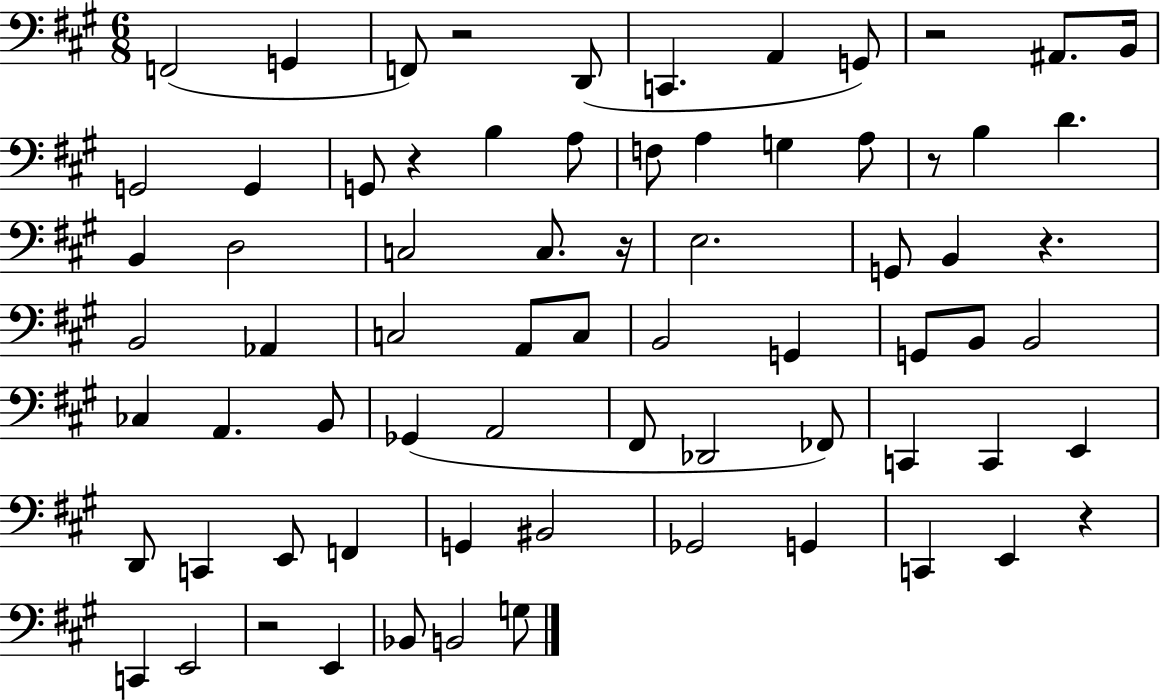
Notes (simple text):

F2/h G2/q F2/e R/h D2/e C2/q. A2/q G2/e R/h A#2/e. B2/s G2/h G2/q G2/e R/q B3/q A3/e F3/e A3/q G3/q A3/e R/e B3/q D4/q. B2/q D3/h C3/h C3/e. R/s E3/h. G2/e B2/q R/q. B2/h Ab2/q C3/h A2/e C3/e B2/h G2/q G2/e B2/e B2/h Cb3/q A2/q. B2/e Gb2/q A2/h F#2/e Db2/h Fb2/e C2/q C2/q E2/q D2/e C2/q E2/e F2/q G2/q B#2/h Gb2/h G2/q C2/q E2/q R/q C2/q E2/h R/h E2/q Bb2/e B2/h G3/e